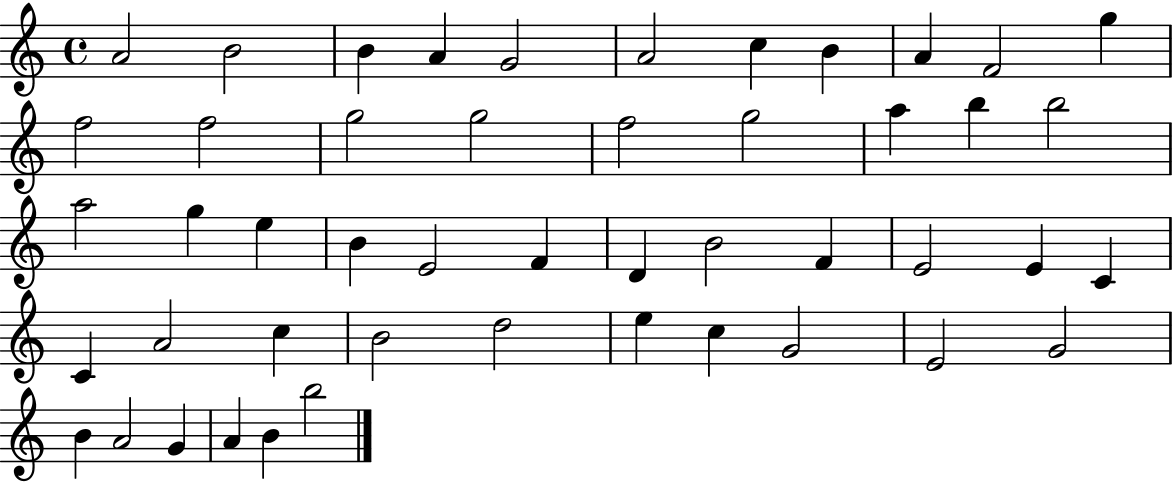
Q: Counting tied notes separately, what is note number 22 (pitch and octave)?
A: G5